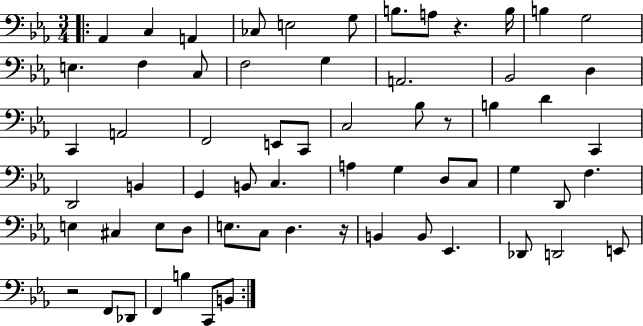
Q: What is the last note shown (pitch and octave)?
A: B2